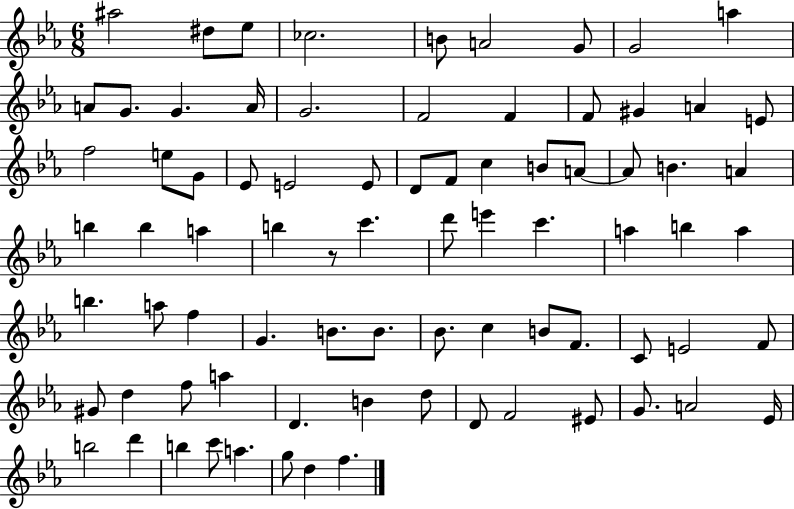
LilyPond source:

{
  \clef treble
  \numericTimeSignature
  \time 6/8
  \key ees \major
  ais''2 dis''8 ees''8 | ces''2. | b'8 a'2 g'8 | g'2 a''4 | \break a'8 g'8. g'4. a'16 | g'2. | f'2 f'4 | f'8 gis'4 a'4 e'8 | \break f''2 e''8 g'8 | ees'8 e'2 e'8 | d'8 f'8 c''4 b'8 a'8~ | a'8 b'4. a'4 | \break b''4 b''4 a''4 | b''4 r8 c'''4. | d'''8 e'''4 c'''4. | a''4 b''4 a''4 | \break b''4. a''8 f''4 | g'4. b'8. b'8. | bes'8. c''4 b'8 f'8. | c'8 e'2 f'8 | \break gis'8 d''4 f''8 a''4 | d'4. b'4 d''8 | d'8 f'2 eis'8 | g'8. a'2 ees'16 | \break b''2 d'''4 | b''4 c'''8 a''4. | g''8 d''4 f''4. | \bar "|."
}